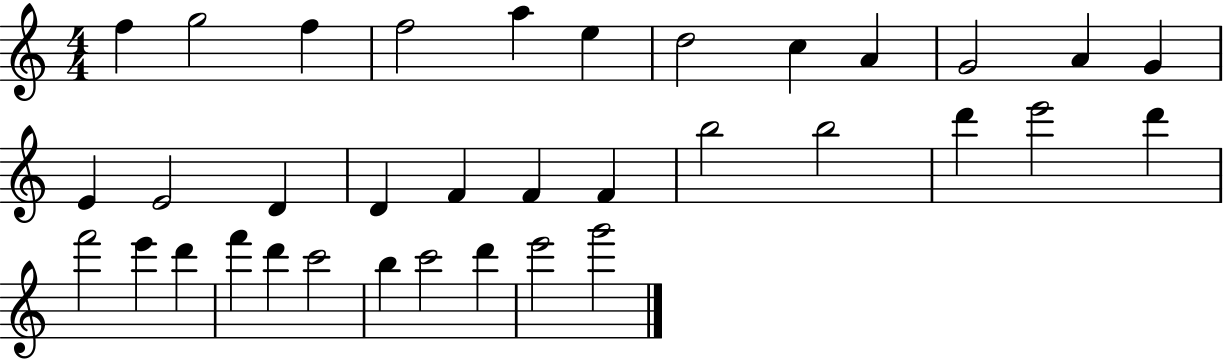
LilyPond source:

{
  \clef treble
  \numericTimeSignature
  \time 4/4
  \key c \major
  f''4 g''2 f''4 | f''2 a''4 e''4 | d''2 c''4 a'4 | g'2 a'4 g'4 | \break e'4 e'2 d'4 | d'4 f'4 f'4 f'4 | b''2 b''2 | d'''4 e'''2 d'''4 | \break f'''2 e'''4 d'''4 | f'''4 d'''4 c'''2 | b''4 c'''2 d'''4 | e'''2 g'''2 | \break \bar "|."
}